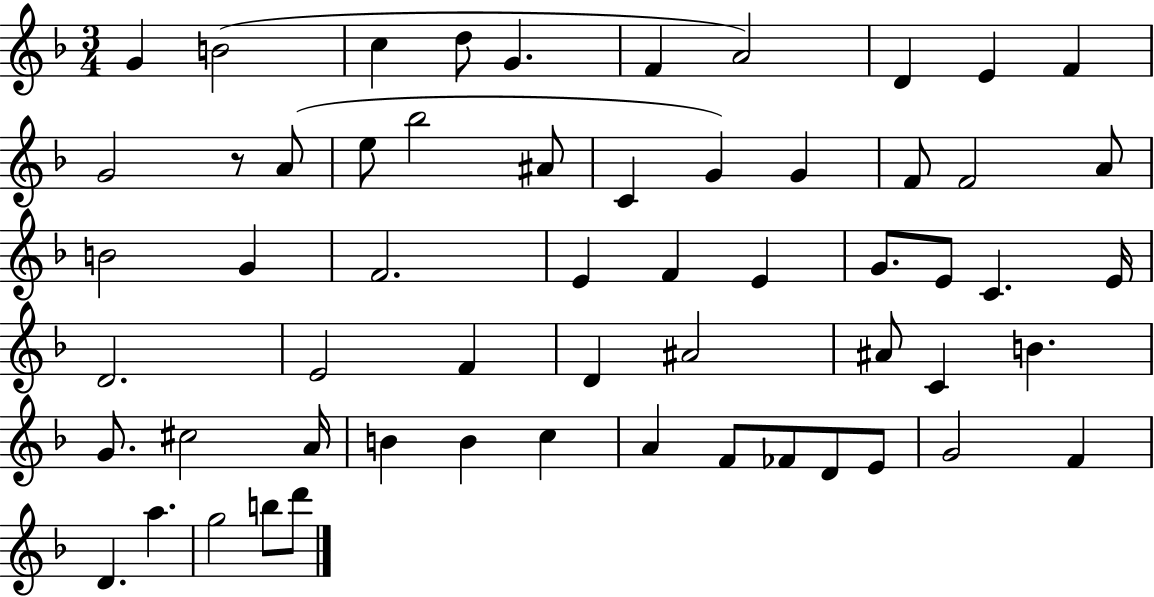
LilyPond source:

{
  \clef treble
  \numericTimeSignature
  \time 3/4
  \key f \major
  g'4 b'2( | c''4 d''8 g'4. | f'4 a'2) | d'4 e'4 f'4 | \break g'2 r8 a'8( | e''8 bes''2 ais'8 | c'4 g'4) g'4 | f'8 f'2 a'8 | \break b'2 g'4 | f'2. | e'4 f'4 e'4 | g'8. e'8 c'4. e'16 | \break d'2. | e'2 f'4 | d'4 ais'2 | ais'8 c'4 b'4. | \break g'8. cis''2 a'16 | b'4 b'4 c''4 | a'4 f'8 fes'8 d'8 e'8 | g'2 f'4 | \break d'4. a''4. | g''2 b''8 d'''8 | \bar "|."
}